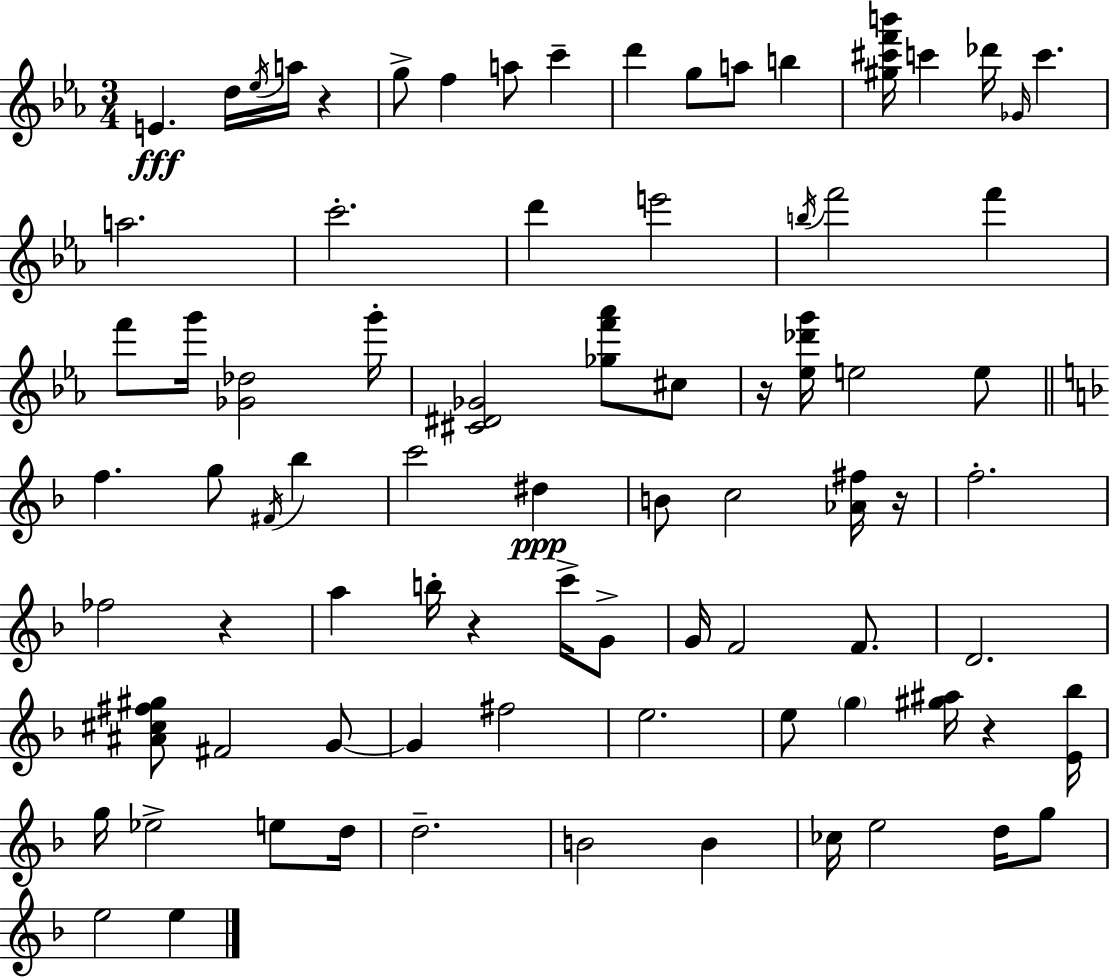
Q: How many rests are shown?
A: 6